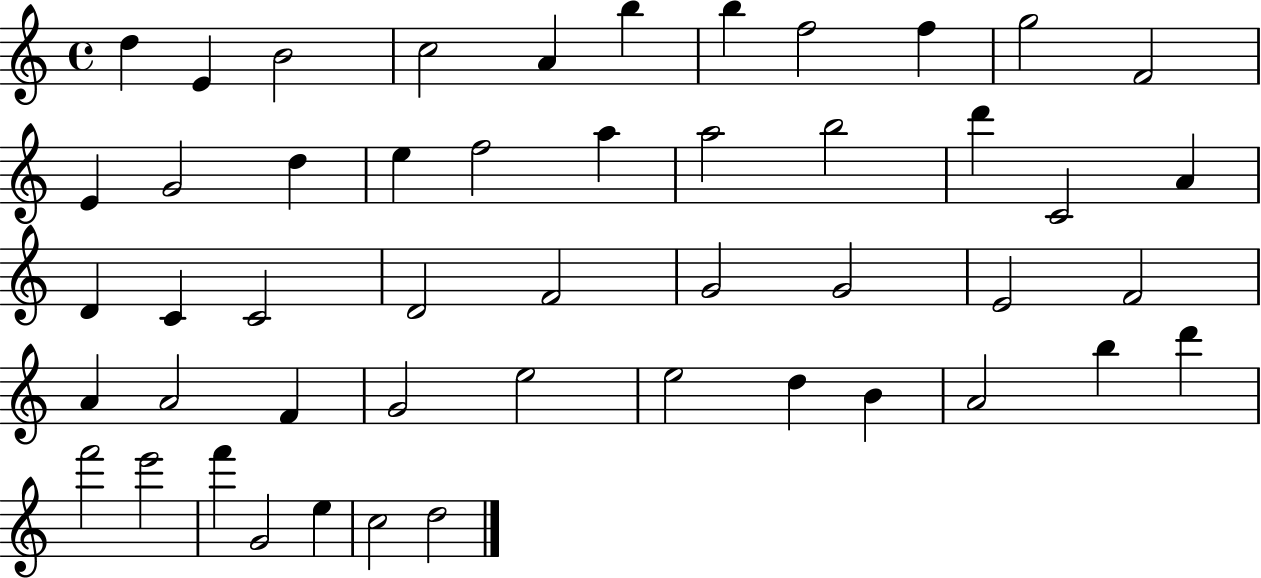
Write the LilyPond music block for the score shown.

{
  \clef treble
  \time 4/4
  \defaultTimeSignature
  \key c \major
  d''4 e'4 b'2 | c''2 a'4 b''4 | b''4 f''2 f''4 | g''2 f'2 | \break e'4 g'2 d''4 | e''4 f''2 a''4 | a''2 b''2 | d'''4 c'2 a'4 | \break d'4 c'4 c'2 | d'2 f'2 | g'2 g'2 | e'2 f'2 | \break a'4 a'2 f'4 | g'2 e''2 | e''2 d''4 b'4 | a'2 b''4 d'''4 | \break f'''2 e'''2 | f'''4 g'2 e''4 | c''2 d''2 | \bar "|."
}